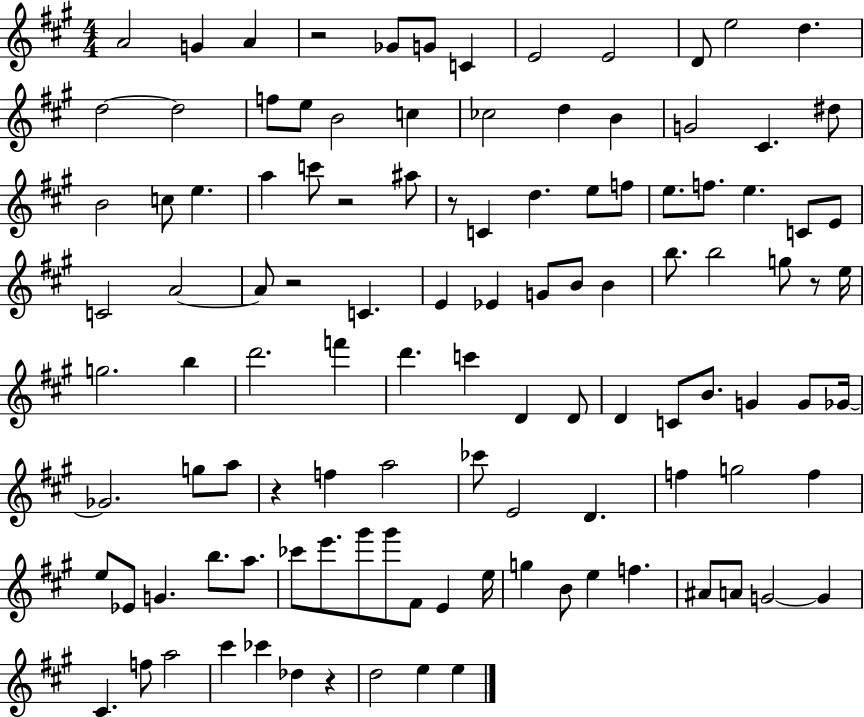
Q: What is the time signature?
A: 4/4